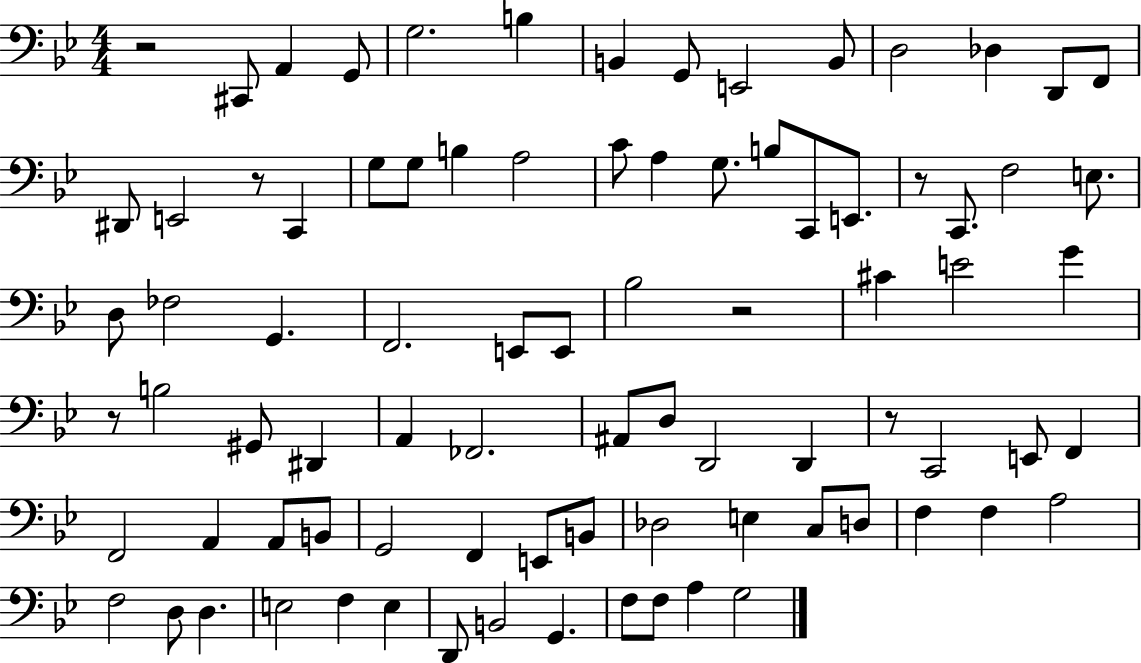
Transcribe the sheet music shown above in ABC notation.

X:1
T:
M:4/4
L:1/8
K:Bb clef=bass
z4 ^C,, A,,2 G,, | G,6 =B,2 | =B,,2 G,, =E,,4 =B,, | D,4 _D,2 =D,, F,, |
^D,, =E,,4 z C,,2 | G, G, =B,2 A,4 | C A,2 G,3/2 =B, C,, =E,,3/2 | z C,,3/2 F,4 =E,3/2 |
D, _F,4 G,,3 | F,,6 =E,, =E,, | B,4 z4 | ^C2 =E4 G2 |
z =B,4 ^G,, ^D,,2 | A,,2 _F,,6 | ^A,, D, D,,4 D,,2 | z C,,4 =E,, F,,2 |
F,,4 A,,2 A,, =B,, | G,,4 F,,2 =E,, =B,, | _D,4 =E,2 C, =D, | F,2 F,2 A,4 |
F,4 D, D,3 | =E,4 F,2 =E,2 | D,, =B,,4 G,,3 | F, F, A,2 G,4 |]